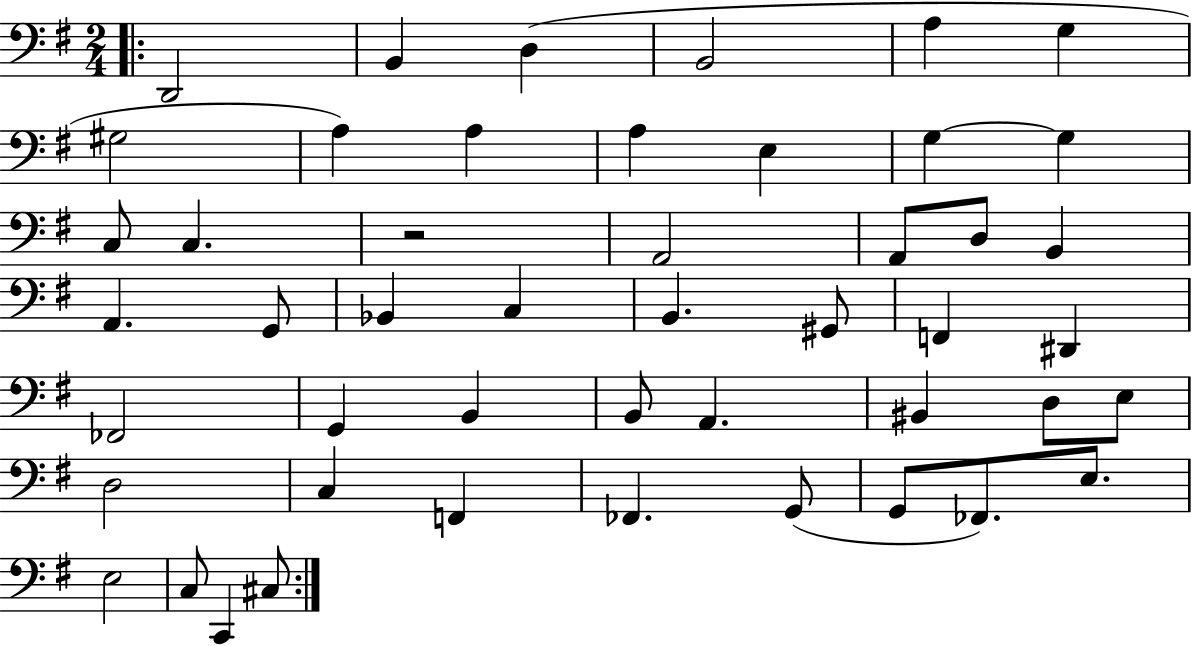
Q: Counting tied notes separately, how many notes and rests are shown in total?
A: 48